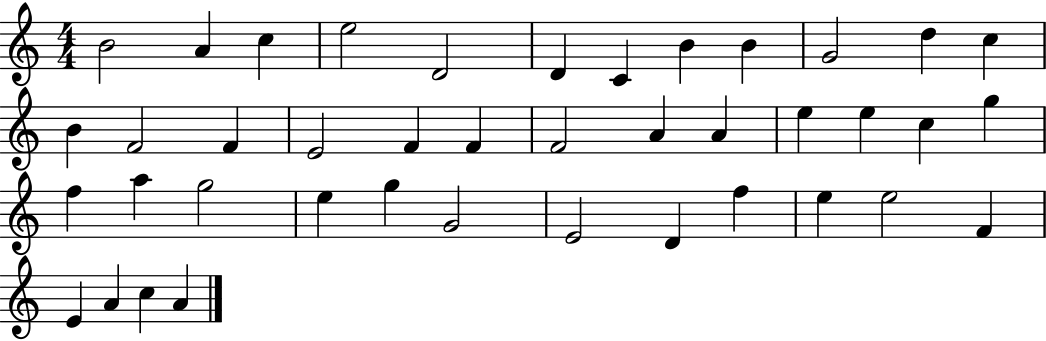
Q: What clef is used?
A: treble